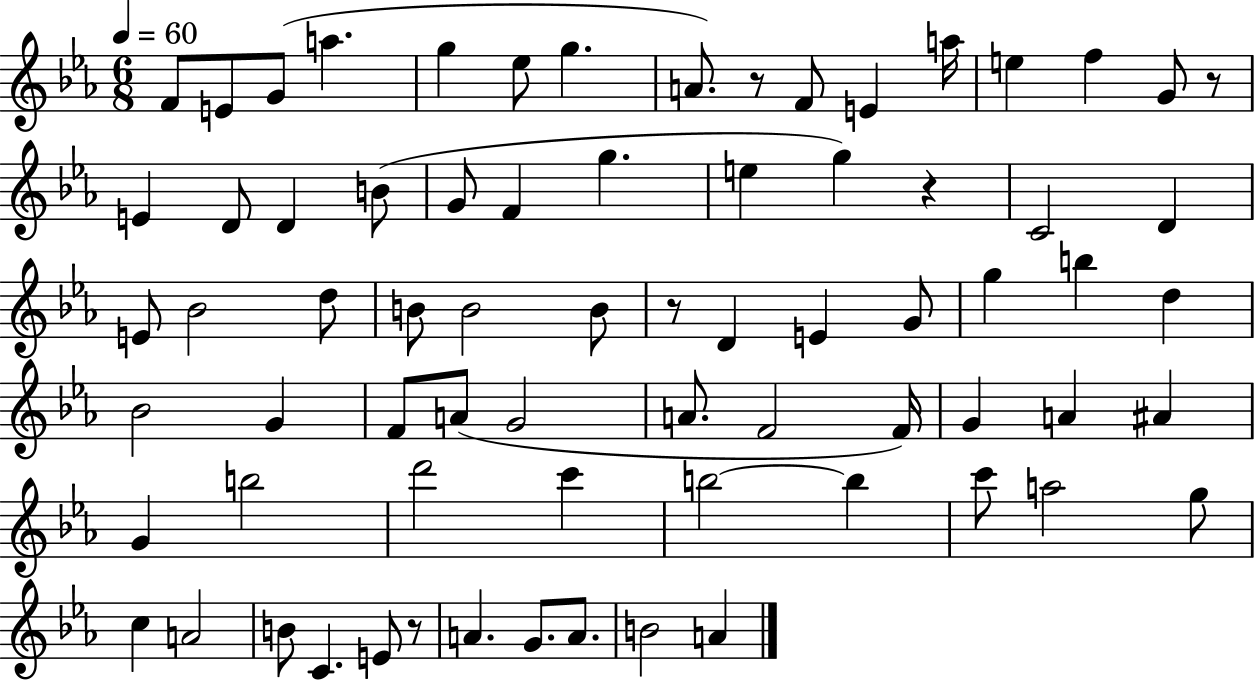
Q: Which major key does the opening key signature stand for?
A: Eb major